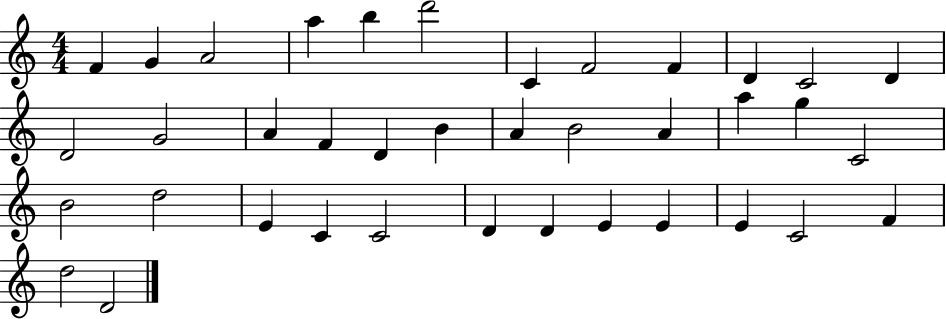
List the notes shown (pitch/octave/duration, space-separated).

F4/q G4/q A4/h A5/q B5/q D6/h C4/q F4/h F4/q D4/q C4/h D4/q D4/h G4/h A4/q F4/q D4/q B4/q A4/q B4/h A4/q A5/q G5/q C4/h B4/h D5/h E4/q C4/q C4/h D4/q D4/q E4/q E4/q E4/q C4/h F4/q D5/h D4/h